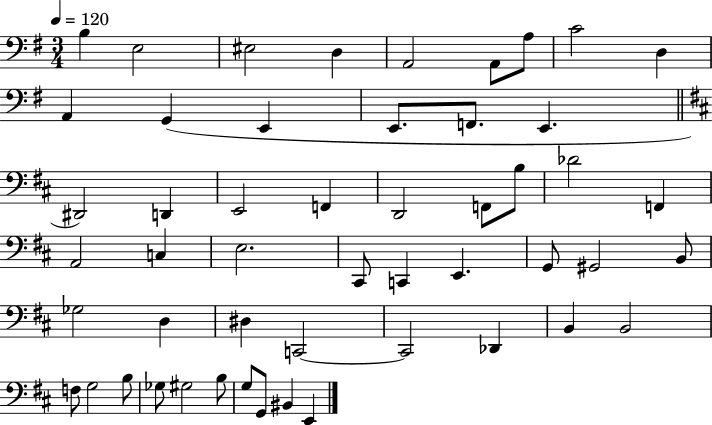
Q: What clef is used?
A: bass